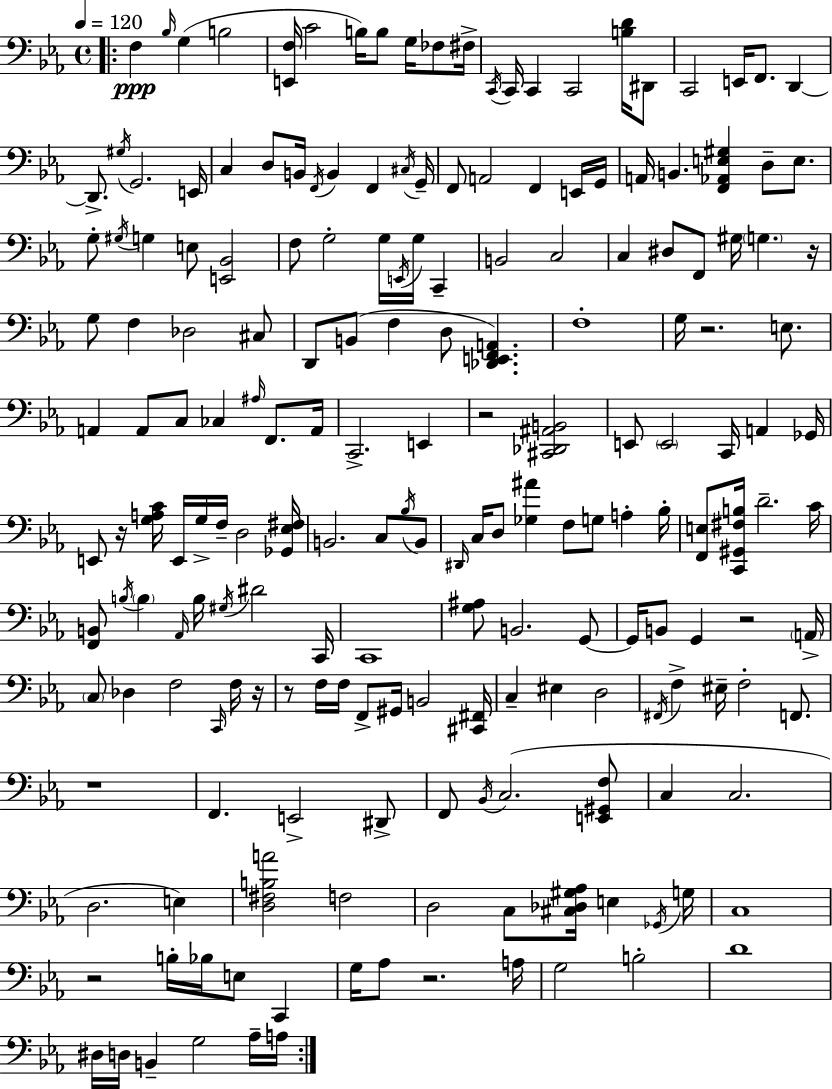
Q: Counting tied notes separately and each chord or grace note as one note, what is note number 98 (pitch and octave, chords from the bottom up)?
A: Bb3